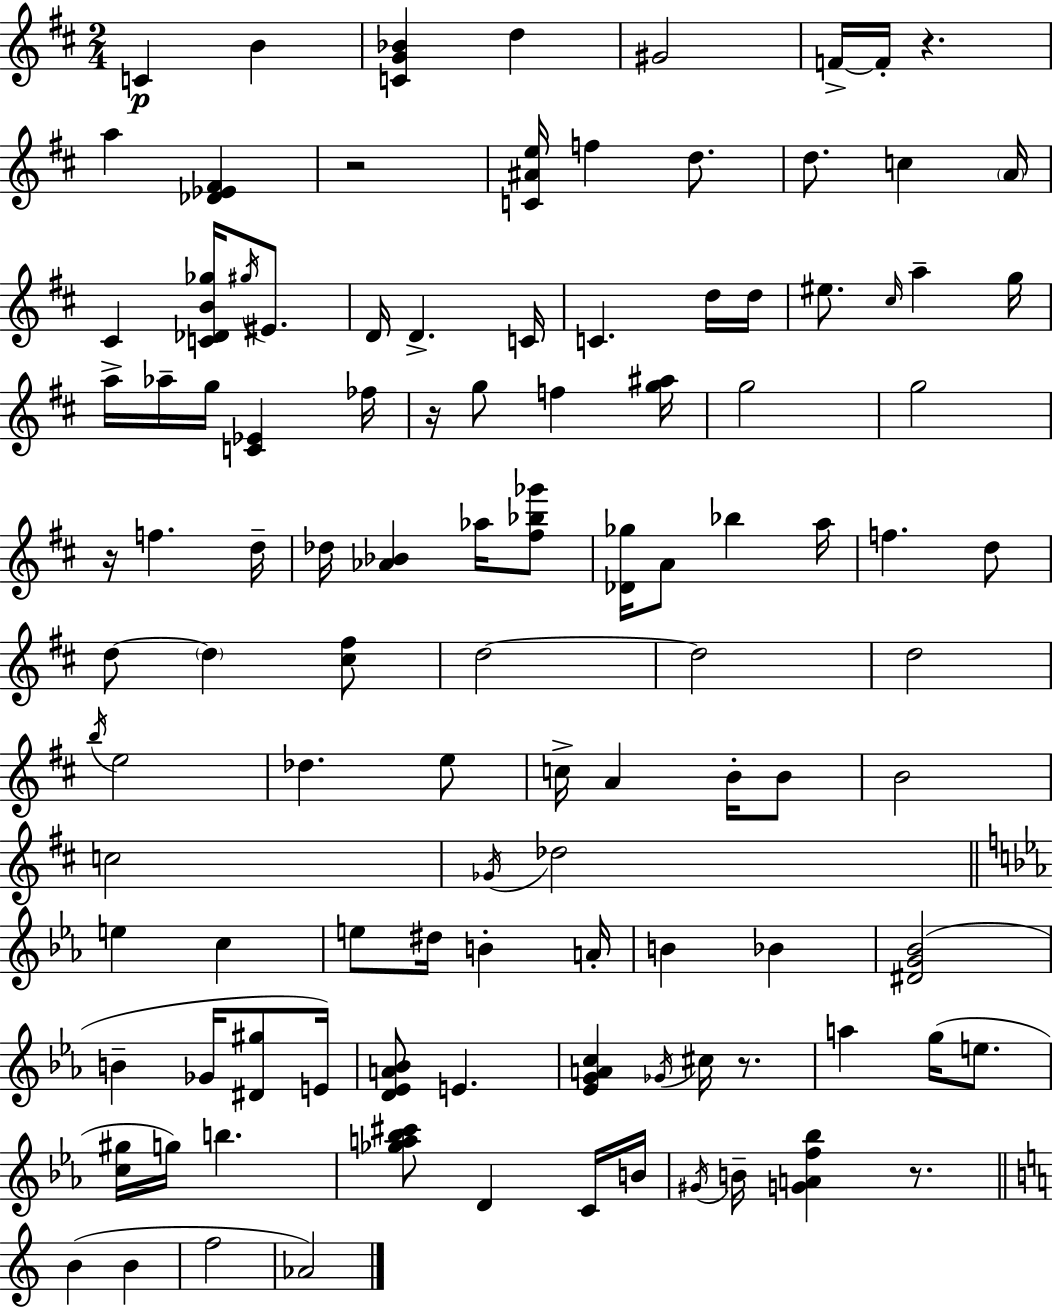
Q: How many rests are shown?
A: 6